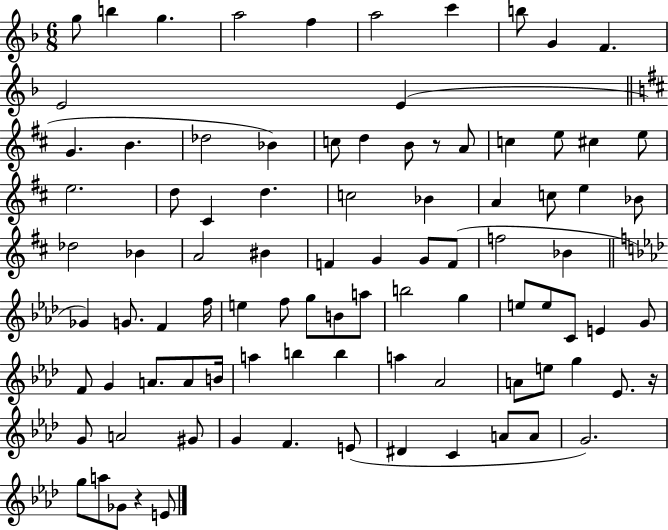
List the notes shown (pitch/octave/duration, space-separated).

G5/e B5/q G5/q. A5/h F5/q A5/h C6/q B5/e G4/q F4/q. E4/h E4/q G4/q. B4/q. Db5/h Bb4/q C5/e D5/q B4/e R/e A4/e C5/q E5/e C#5/q E5/e E5/h. D5/e C#4/q D5/q. C5/h Bb4/q A4/q C5/e E5/q Bb4/e Db5/h Bb4/q A4/h B#4/q F4/q G4/q G4/e F4/e F5/h Bb4/q Gb4/q G4/e. F4/q F5/s E5/q F5/e G5/e B4/e A5/e B5/h G5/q E5/e E5/e C4/e E4/q G4/e F4/e G4/q A4/e. A4/e B4/s A5/q B5/q B5/q A5/q Ab4/h A4/e E5/e G5/q Eb4/e. R/s G4/e A4/h G#4/e G4/q F4/q. E4/e D#4/q C4/q A4/e A4/e G4/h. G5/e A5/e Gb4/e R/q E4/e